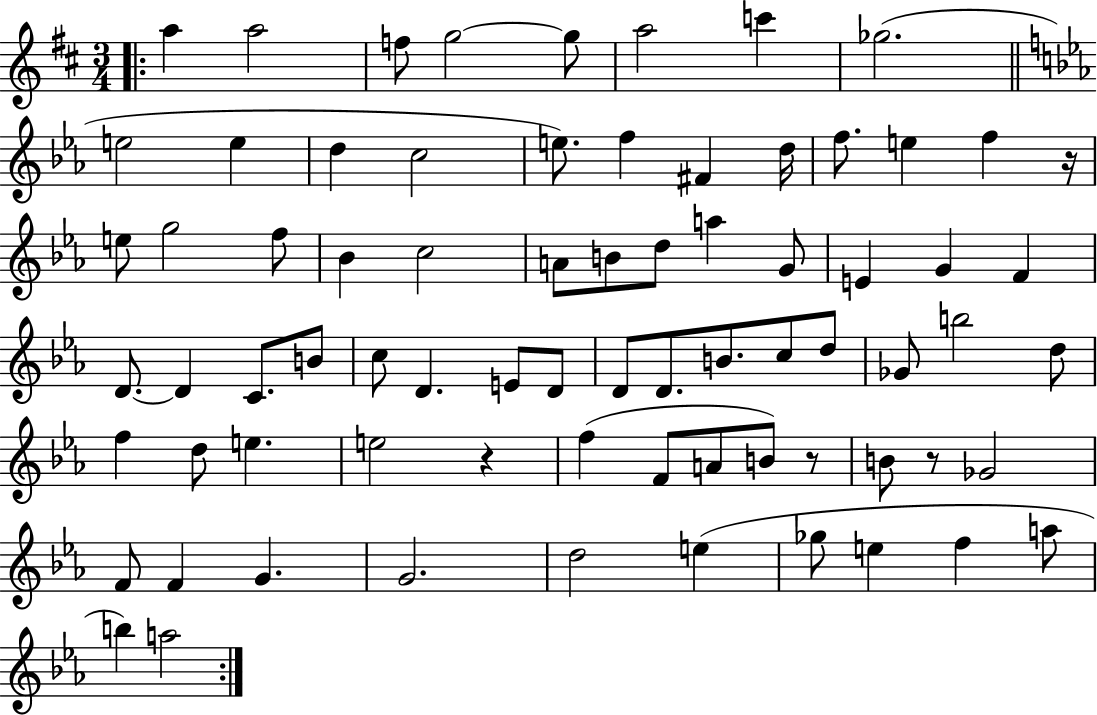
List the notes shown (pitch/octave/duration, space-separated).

A5/q A5/h F5/e G5/h G5/e A5/h C6/q Gb5/h. E5/h E5/q D5/q C5/h E5/e. F5/q F#4/q D5/s F5/e. E5/q F5/q R/s E5/e G5/h F5/e Bb4/q C5/h A4/e B4/e D5/e A5/q G4/e E4/q G4/q F4/q D4/e. D4/q C4/e. B4/e C5/e D4/q. E4/e D4/e D4/e D4/e. B4/e. C5/e D5/e Gb4/e B5/h D5/e F5/q D5/e E5/q. E5/h R/q F5/q F4/e A4/e B4/e R/e B4/e R/e Gb4/h F4/e F4/q G4/q. G4/h. D5/h E5/q Gb5/e E5/q F5/q A5/e B5/q A5/h